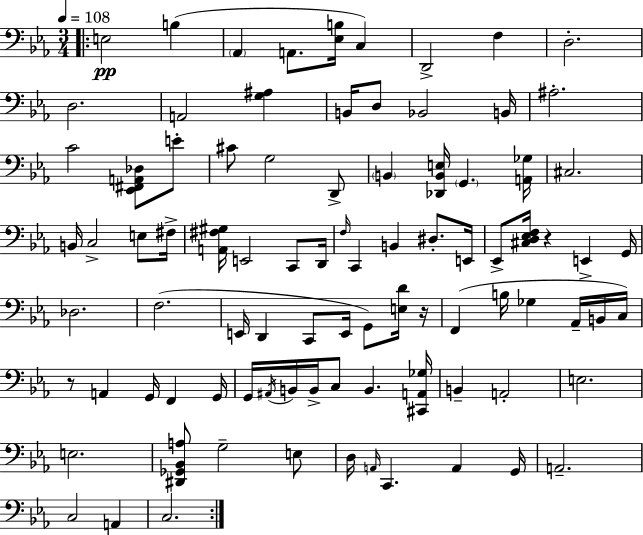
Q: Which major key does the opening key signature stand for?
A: Eb major